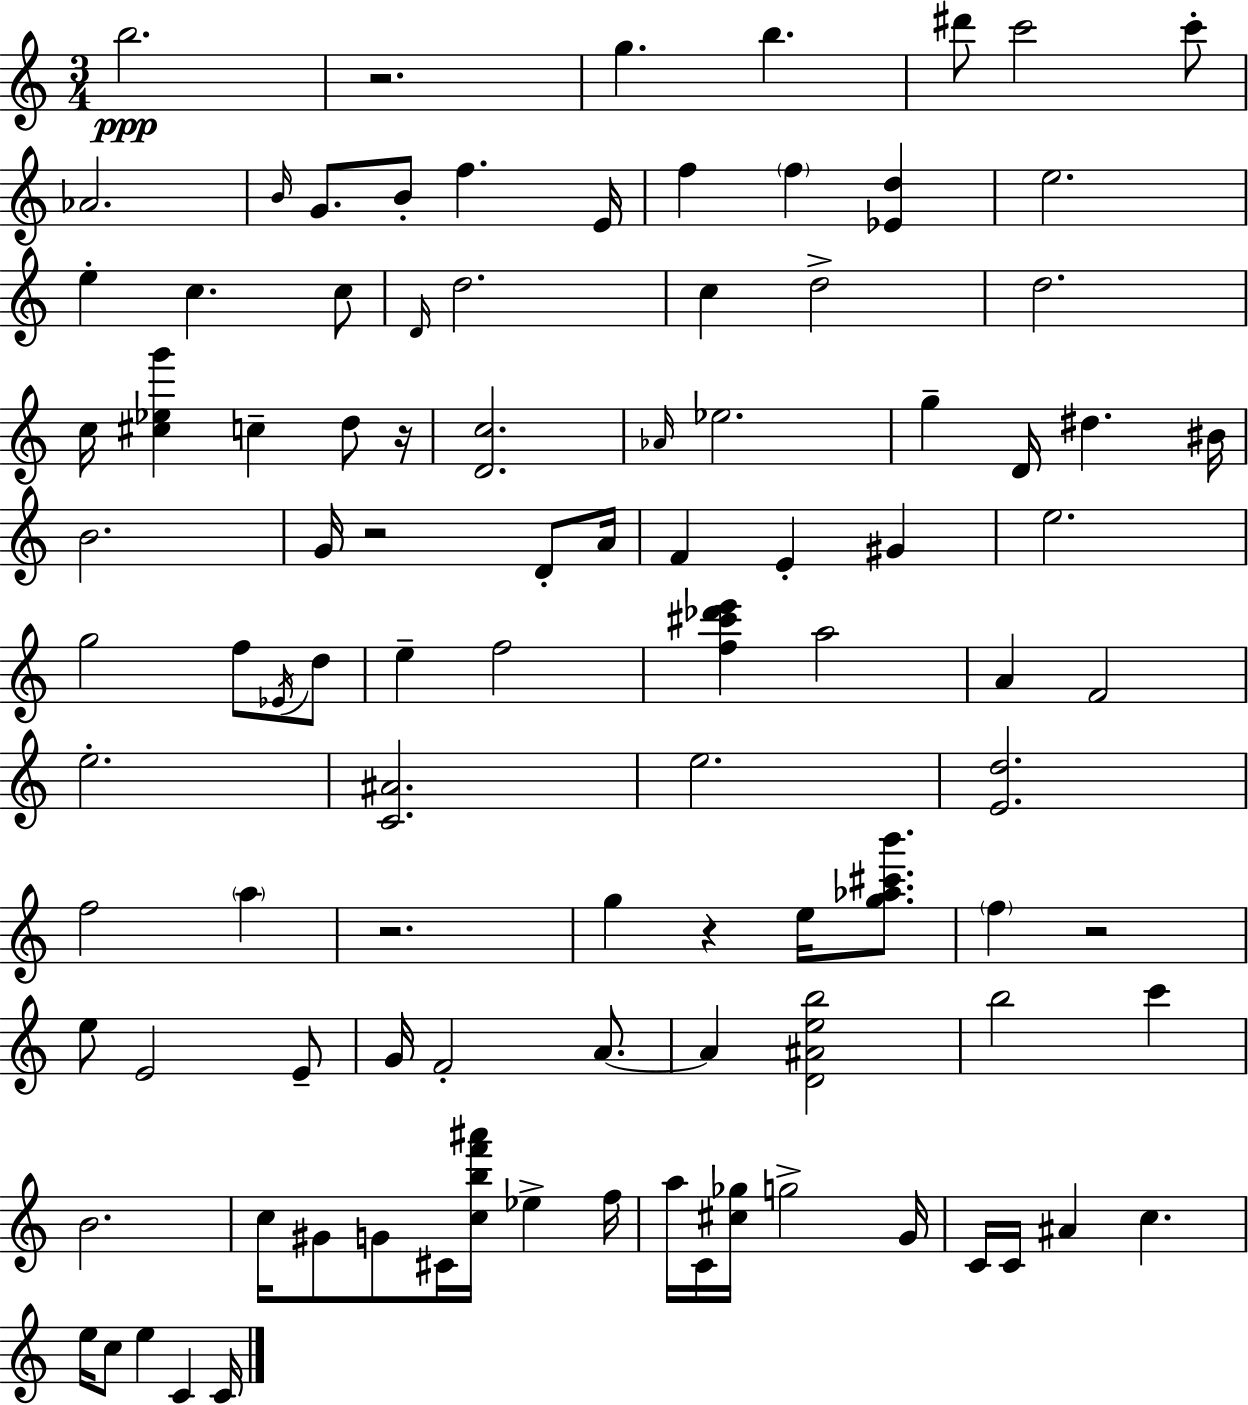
{
  \clef treble
  \numericTimeSignature
  \time 3/4
  \key c \major
  b''2.\ppp | r2. | g''4. b''4. | dis'''8 c'''2 c'''8-. | \break aes'2. | \grace { b'16 } g'8. b'8-. f''4. e'16 | f''4 \parenthesize f''4 <ees' d''>4 | e''2. | \break e''4-. c''4. c''8 | \grace { d'16 } d''2. | c''4 d''2-> | d''2. | \break c''16 <cis'' ees'' g'''>4 c''4-- d''8 r16 | <d' c''>2. | \grace { aes'16 } ees''2. | g''4-- d'16 dis''4. bis'16 | \break b'2. | g'16 r2 d'8-. a'16 | f'4 e'4-. gis'4 | e''2. | \break g''2 f''8 \acciaccatura { ees'16 } d''8 | e''4-- f''2 | <f'' cis''' des''' e'''>4 a''2 | a'4 f'2 | \break e''2.-. | <c' ais'>2. | e''2. | <e' d''>2. | \break f''2 \parenthesize a''4 | r2. | g''4 r4 e''16 <g'' aes'' cis''' b'''>8. | \parenthesize f''4 r2 | \break e''8 e'2 e'8-- | g'16 f'2-. a'8.~ | a'4 <d' ais' e'' b''>2 | b''2 c'''4 | \break b'2. | c''16 gis'8 g'8 cis'16 <c'' b'' f''' ais'''>16 ees''4-> f''16 | a''16 c'16 <cis'' ges''>16 g''2-> g'16 | c'16 c'16 ais'4 c''4. | \break e''16 c''8 e''4 c'4 c'16 | \bar "|."
}